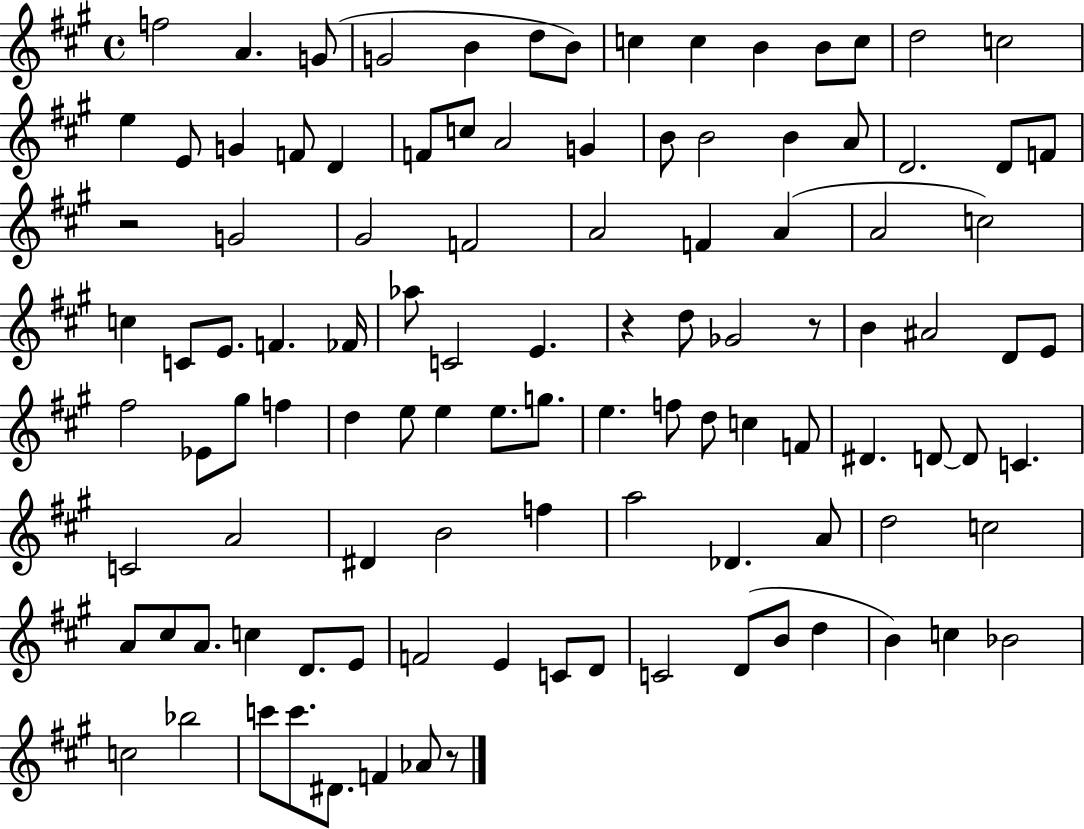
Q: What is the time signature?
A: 4/4